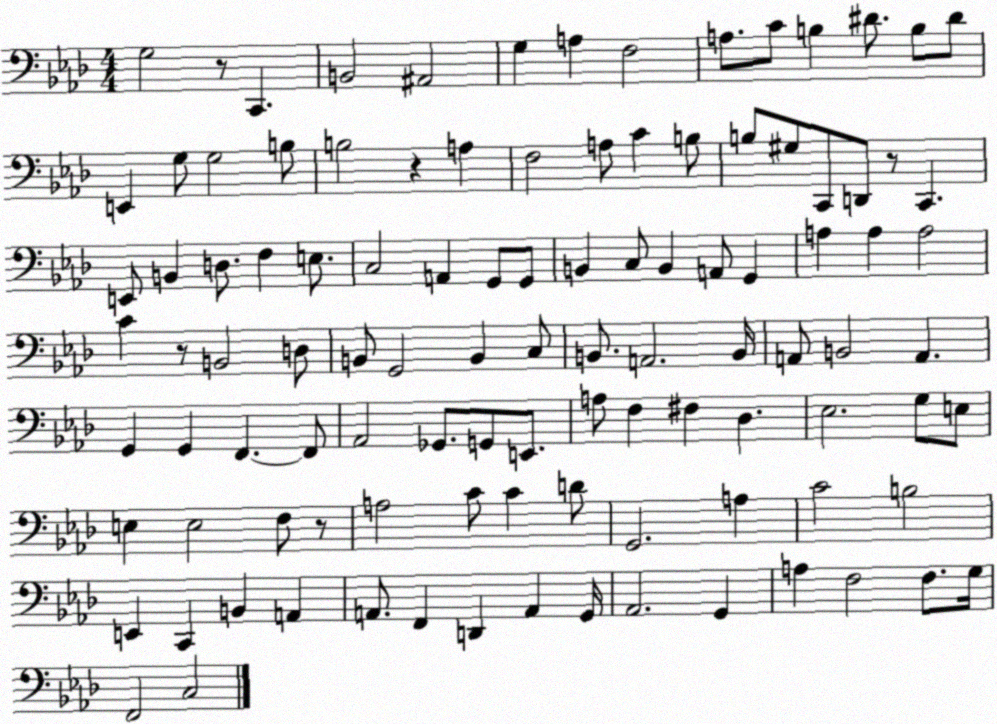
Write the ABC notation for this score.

X:1
T:
M:4/4
L:1/8
K:Ab clef=bass
G,4 z C,,3 | =B,,4 ^A,,4 | G,2 =A,2 F,4 | =A,3/2 C =B,2 ^D3/2 =B, ^D |
=E,,2 G, G,4 =B, | =B,4 z2 =A,2 | F,4 =A, C2 =B, | =B, ^G, C,, =D,, z C,,3 |
=E,, =B,,2 =D,3/2 F,2 =E,3/2 | C,4 =A,,2 G,, G,, | =B,,2 C, =B,,2 =A,, G,,2 | =A,2 =A,2 =A,4 |
C2 z =B,,4 =D, | =B,, G,,4 =B,,2 C, | =B,,3/2 =A,,6 =B,,/2 | =A,, =B,,4 =A,,3 |
G,,2 G,,2 F,,3- F,, | A,,4 _G,,3/2 =G,, =E,,3/2 | =A, F,2 ^F,2 D,3 | E,6 G, =E, |
=E,2 =E,4 F, z | =A,4 C C2 =D | G,,6 =A,2 | C4 =B,4 |
=E,,2 C,,2 =B,,2 =A,,2 | =A,,3/2 F,,2 =D,,2 =A,,2 G,,/2 | A,,6 G,,2 | =A,2 F,4 F,3/2 G,/2 |
F,,4 C,4 |]